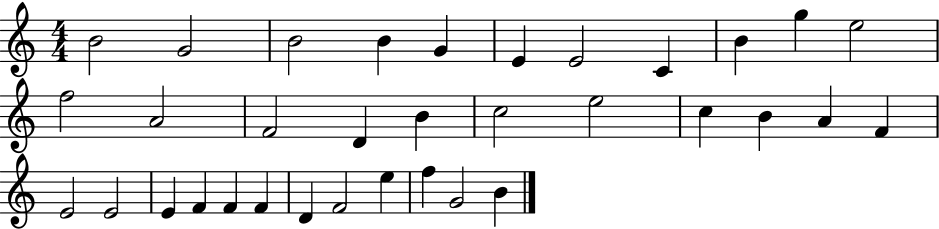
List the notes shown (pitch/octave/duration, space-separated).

B4/h G4/h B4/h B4/q G4/q E4/q E4/h C4/q B4/q G5/q E5/h F5/h A4/h F4/h D4/q B4/q C5/h E5/h C5/q B4/q A4/q F4/q E4/h E4/h E4/q F4/q F4/q F4/q D4/q F4/h E5/q F5/q G4/h B4/q